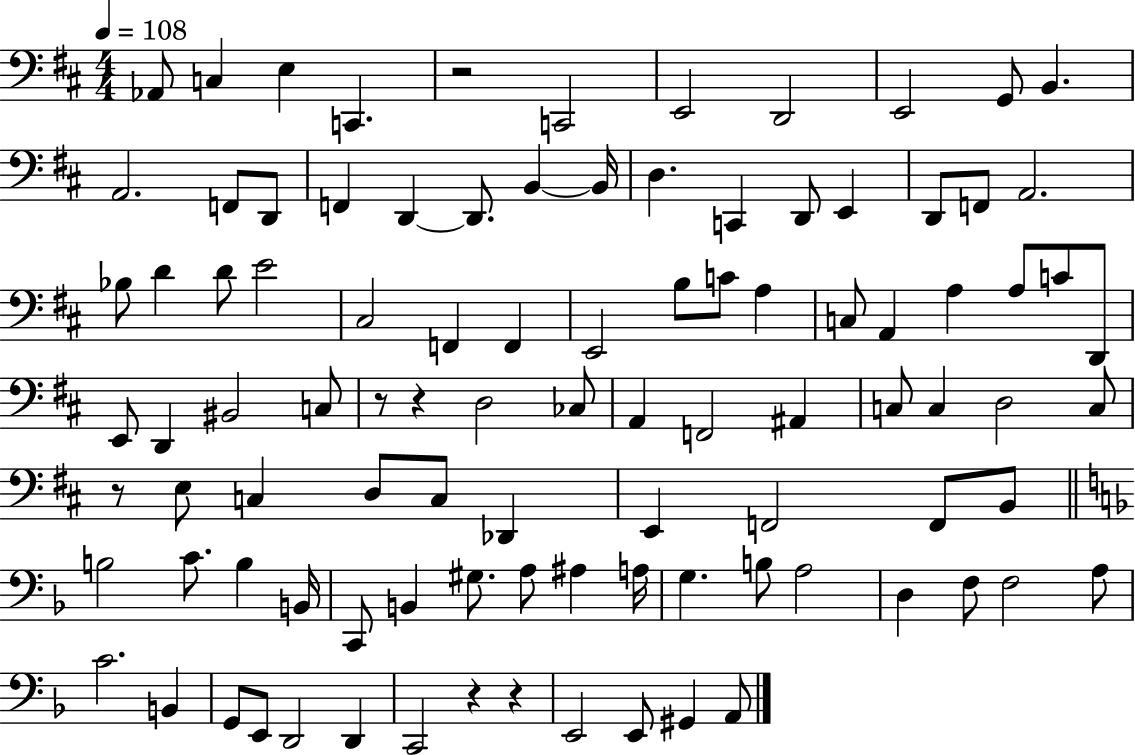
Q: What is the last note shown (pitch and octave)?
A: A2